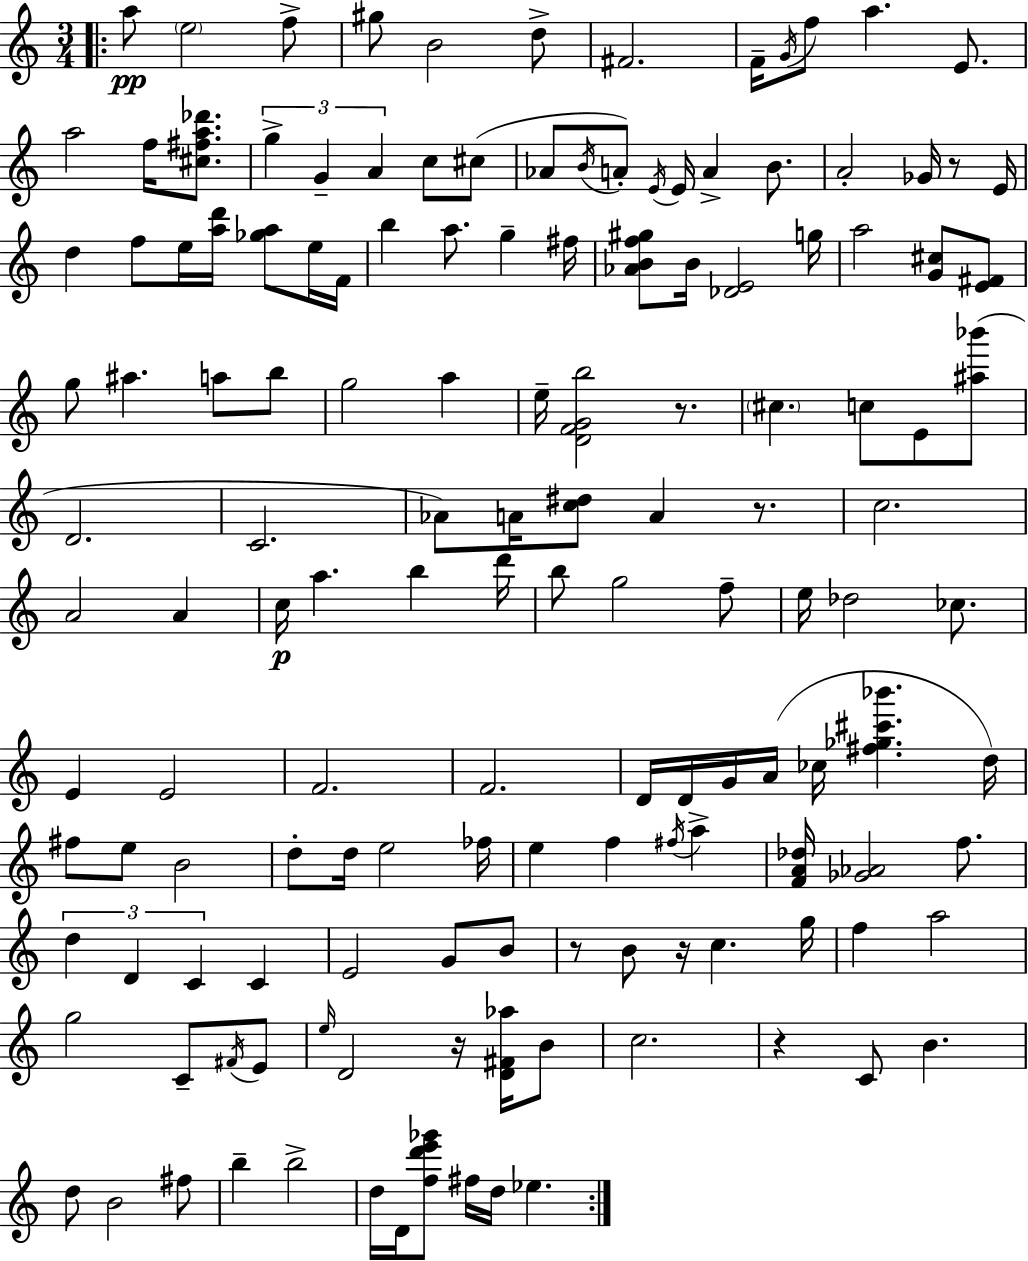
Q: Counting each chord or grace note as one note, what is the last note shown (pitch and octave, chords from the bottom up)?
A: Eb5